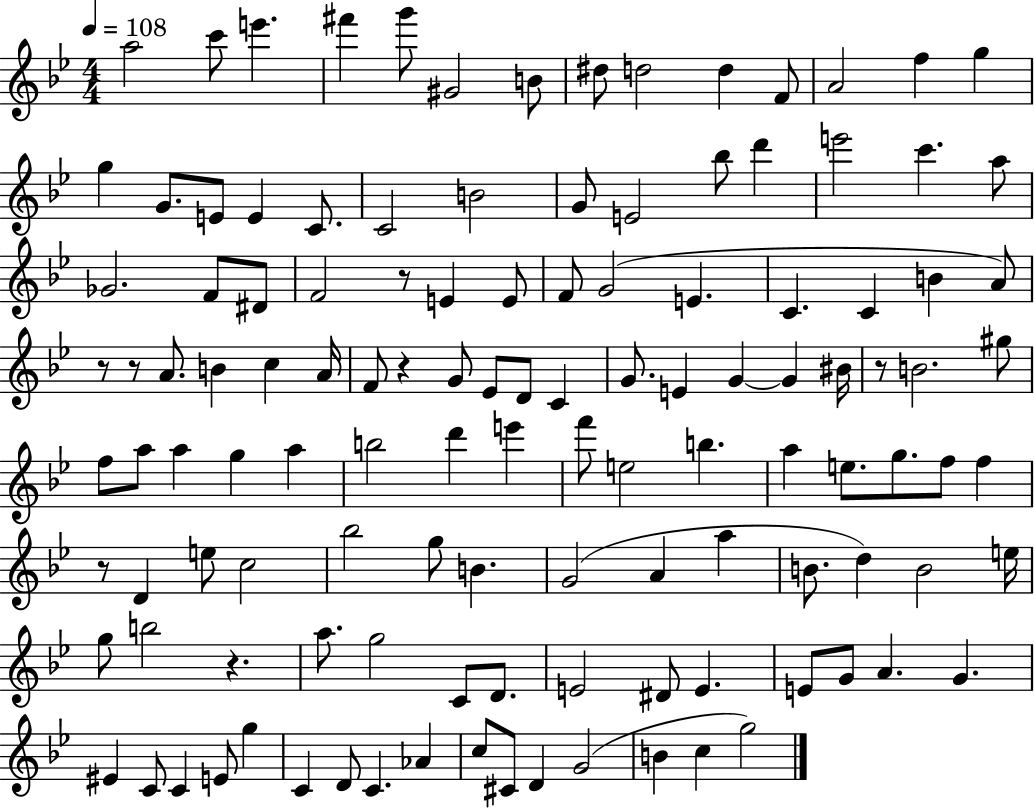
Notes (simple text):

A5/h C6/e E6/q. F#6/q G6/e G#4/h B4/e D#5/e D5/h D5/q F4/e A4/h F5/q G5/q G5/q G4/e. E4/e E4/q C4/e. C4/h B4/h G4/e E4/h Bb5/e D6/q E6/h C6/q. A5/e Gb4/h. F4/e D#4/e F4/h R/e E4/q E4/e F4/e G4/h E4/q. C4/q. C4/q B4/q A4/e R/e R/e A4/e. B4/q C5/q A4/s F4/e R/q G4/e Eb4/e D4/e C4/q G4/e. E4/q G4/q G4/q B#4/s R/e B4/h. G#5/e F5/e A5/e A5/q G5/q A5/q B5/h D6/q E6/q F6/e E5/h B5/q. A5/q E5/e. G5/e. F5/e F5/q R/e D4/q E5/e C5/h Bb5/h G5/e B4/q. G4/h A4/q A5/q B4/e. D5/q B4/h E5/s G5/e B5/h R/q. A5/e. G5/h C4/e D4/e. E4/h D#4/e E4/q. E4/e G4/e A4/q. G4/q. E#4/q C4/e C4/q E4/e G5/q C4/q D4/e C4/q. Ab4/q C5/e C#4/e D4/q G4/h B4/q C5/q G5/h